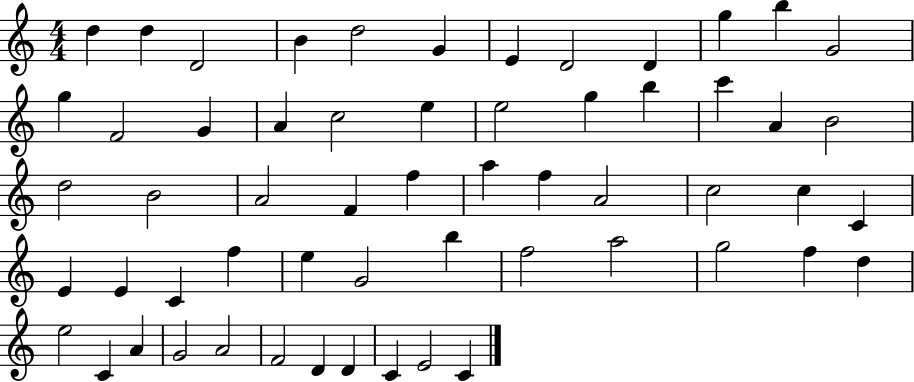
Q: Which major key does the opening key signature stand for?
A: C major